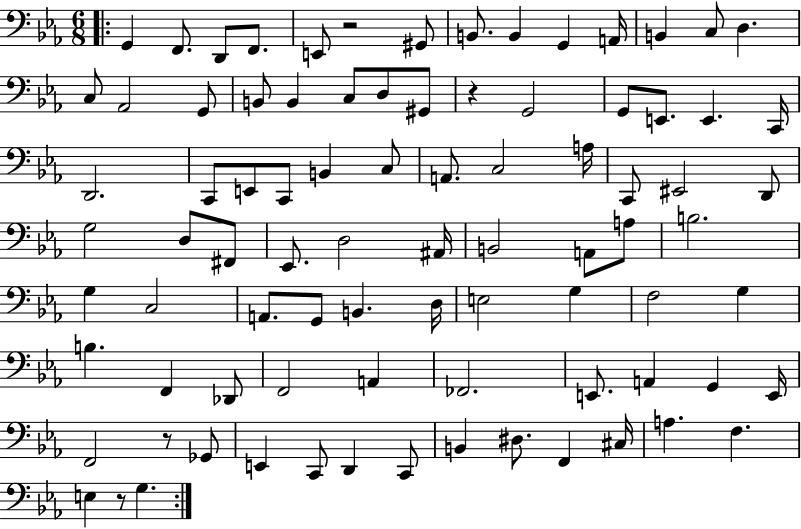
{
  \clef bass
  \numericTimeSignature
  \time 6/8
  \key ees \major
  \repeat volta 2 { \bar ".|:" g,4 f,8. d,8 f,8. | e,8 r2 gis,8 | b,8. b,4 g,4 a,16 | b,4 c8 d4. | \break c8 aes,2 g,8 | b,8 b,4 c8 d8 gis,8 | r4 g,2 | g,8 e,8. e,4. c,16 | \break d,2. | c,8 e,8 c,8 b,4 c8 | a,8. c2 a16 | c,8 eis,2 d,8 | \break g2 d8 fis,8 | ees,8. d2 ais,16 | b,2 a,8 a8 | b2. | \break g4 c2 | a,8. g,8 b,4. d16 | e2 g4 | f2 g4 | \break b4. f,4 des,8 | f,2 a,4 | fes,2. | e,8. a,4 g,4 e,16 | \break f,2 r8 ges,8 | e,4 c,8 d,4 c,8 | b,4 dis8. f,4 cis16 | a4. f4. | \break e4 r8 g4. | }
}